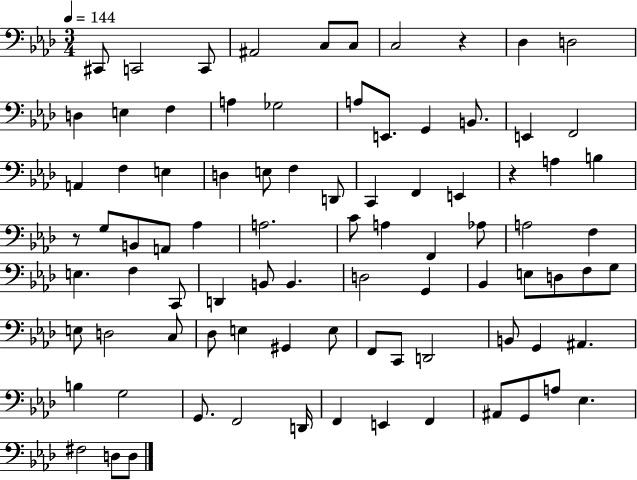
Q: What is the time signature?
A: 3/4